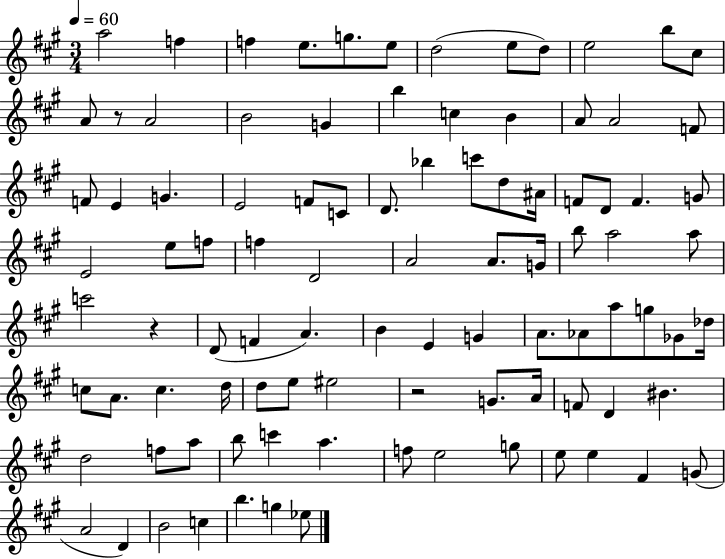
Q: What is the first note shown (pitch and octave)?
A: A5